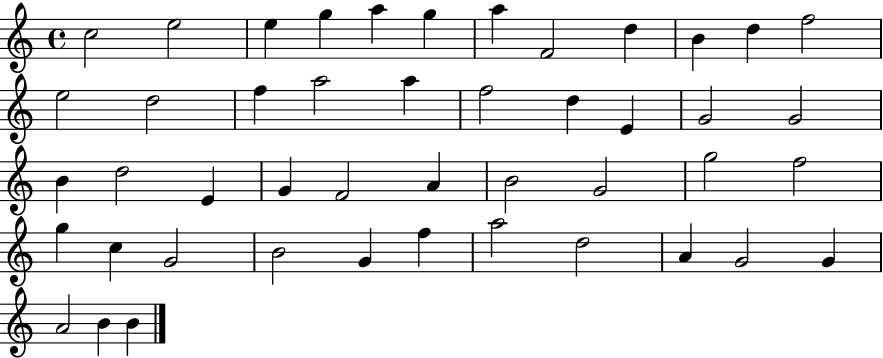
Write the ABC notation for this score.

X:1
T:
M:C
L:1/8
K:C
c4 e4 | e2 g2 a2 g2 | a2 F4 d2 | B2 d2 f4 |
e4 d4 | f2 a4 a2 | f4 d2 E2 | G4 G4 |
B2 d4 E2 | G2 F4 A2 | B4 G4 | g4 f4 |
g2 c2 G4 | B4 G2 f2 | a4 d4 | A2 G4 G2 |
A4 B2 B2 |]